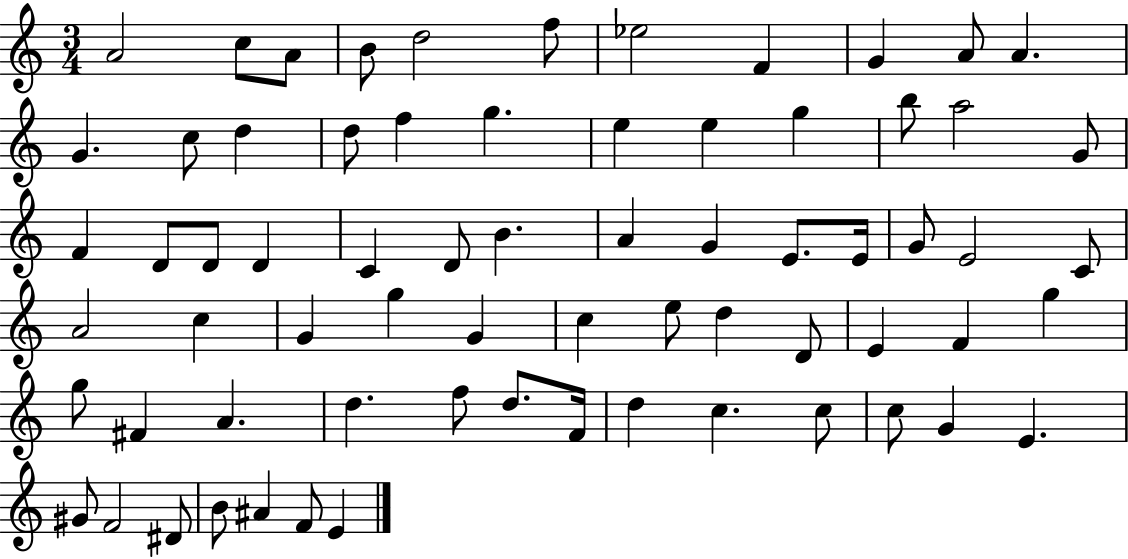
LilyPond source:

{
  \clef treble
  \numericTimeSignature
  \time 3/4
  \key c \major
  a'2 c''8 a'8 | b'8 d''2 f''8 | ees''2 f'4 | g'4 a'8 a'4. | \break g'4. c''8 d''4 | d''8 f''4 g''4. | e''4 e''4 g''4 | b''8 a''2 g'8 | \break f'4 d'8 d'8 d'4 | c'4 d'8 b'4. | a'4 g'4 e'8. e'16 | g'8 e'2 c'8 | \break a'2 c''4 | g'4 g''4 g'4 | c''4 e''8 d''4 d'8 | e'4 f'4 g''4 | \break g''8 fis'4 a'4. | d''4. f''8 d''8. f'16 | d''4 c''4. c''8 | c''8 g'4 e'4. | \break gis'8 f'2 dis'8 | b'8 ais'4 f'8 e'4 | \bar "|."
}